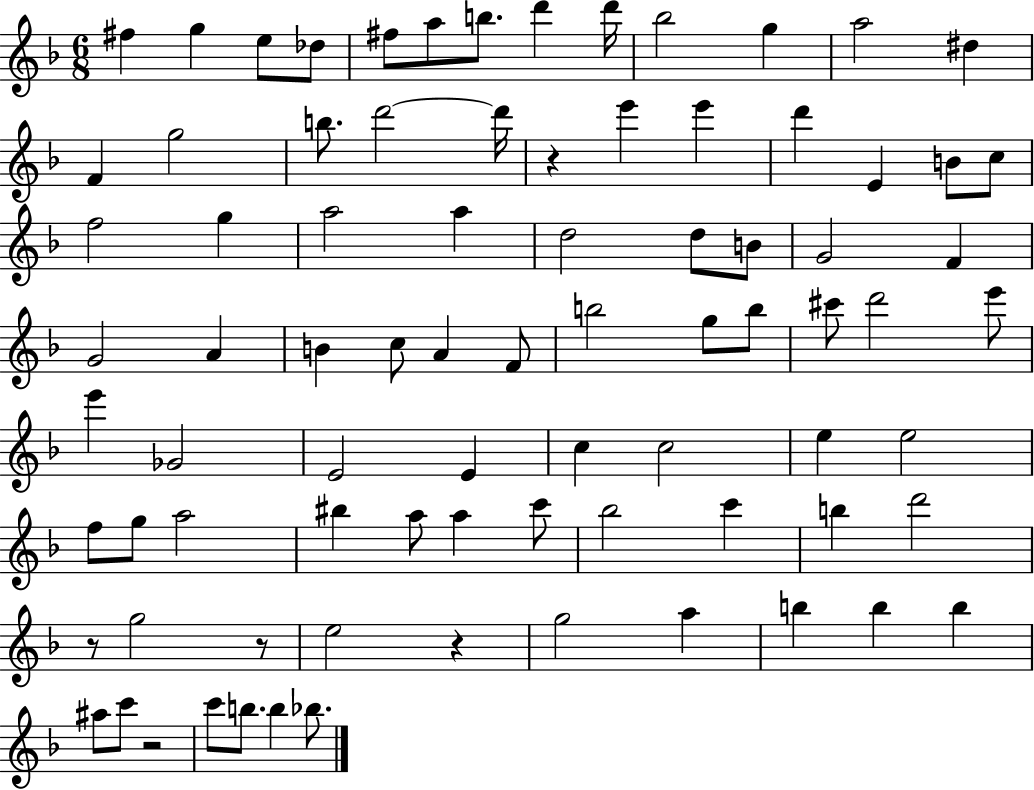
F#5/q G5/q E5/e Db5/e F#5/e A5/e B5/e. D6/q D6/s Bb5/h G5/q A5/h D#5/q F4/q G5/h B5/e. D6/h D6/s R/q E6/q E6/q D6/q E4/q B4/e C5/e F5/h G5/q A5/h A5/q D5/h D5/e B4/e G4/h F4/q G4/h A4/q B4/q C5/e A4/q F4/e B5/h G5/e B5/e C#6/e D6/h E6/e E6/q Gb4/h E4/h E4/q C5/q C5/h E5/q E5/h F5/e G5/e A5/h B#5/q A5/e A5/q C6/e Bb5/h C6/q B5/q D6/h R/e G5/h R/e E5/h R/q G5/h A5/q B5/q B5/q B5/q A#5/e C6/e R/h C6/e B5/e. B5/q Bb5/e.